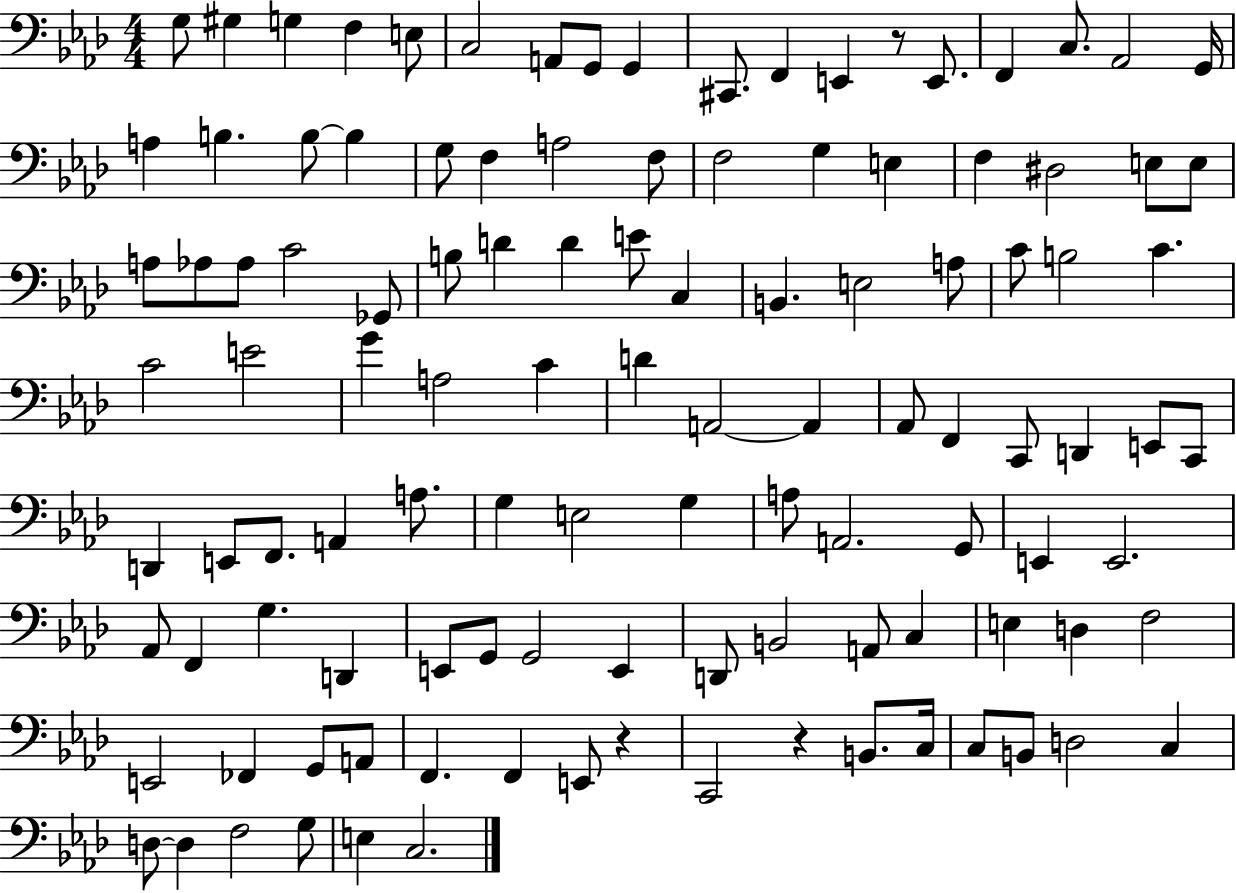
X:1
T:
M:4/4
L:1/8
K:Ab clef=bass
G, ^G,2 =G,2 F,2 =E, | C,4 =A,, G,, G,,2 | ^C,,3/2 F,,2 =E,,2 z =E,,3/2 | F,,2 C,3/2 A,,4 G,,/2 |
=A,2 =B,3 =B,- =B,2 | G, F,2 =A,4 F, | F,4 G,2 =E,2 | F,2 ^D,4 =E, =E, |
=A, _A, _A, C4 _G,, | =B, =D2 =D2 =E C,2 | =B,,3 =E,4 =A, | C =B,4 C3 |
C4 =E4 | G2 =A,4 C2 | =D2 =A,,4- =A,,2 | A,, F,,2 C,, =D,,2 =E,, C,, |
=D,,2 =E,, F,,3/2 =A,,2 =A,3/2 | G,2 =E,4 G,2 | =A, =A,,6 G,, | =E,,2 =E,,6 |
A,, F,,2 G,3 =D,,2 | =E,, G,, G,,4 =E,,2 | =D,, =B,,4 =A,, C,2 | =E,2 =D,2 F,4 |
=E,,4 _F,,2 G,, =A,, | F,,3 F,,2 =E,, z2 | C,,4 z2 =B,,3/2 C,/2 | C, =B,, =D,4 C,2 |
=D,- =D,2 F,4 G, | =E,2 C,6 |]